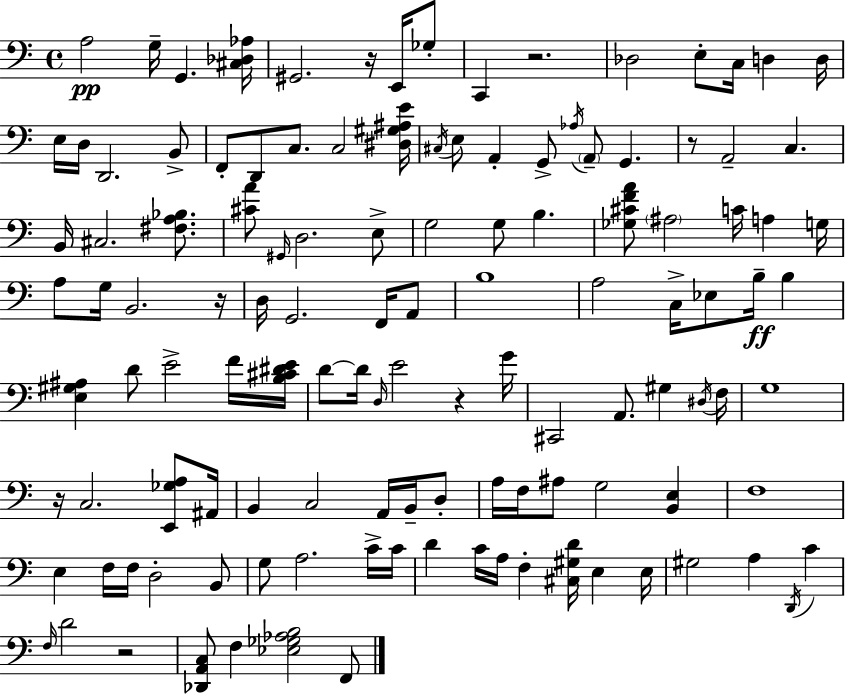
{
  \clef bass
  \time 4/4
  \defaultTimeSignature
  \key a \minor
  a2\pp g16-- g,4. <cis des aes>16 | gis,2. r16 e,16 ges8-. | c,4 r2. | des2 e8-. c16 d4 d16 | \break e16 d16 d,2. b,8-> | f,8-. d,8 c8. c2 <dis gis ais e'>16 | \acciaccatura { cis16 } e8 a,4-. g,8-> \acciaccatura { aes16 } \parenthesize a,8-- g,4. | r8 a,2-- c4. | \break b,16 cis2. <fis a bes>8. | <cis' a'>8 \grace { gis,16 } d2. e8-> | g2 g8 b4. | <ges cis' f' a'>8 \parenthesize ais2 c'16 a4 g16 | \break a8 g16 b,2. r16 | d16 g,2. f,16 a,8 | b1 | a2 c16-> ees8 b16--\ff b4 | \break <e gis ais>4 d'8 e'2-> f'16 <b cis' dis' e'>16 | d'8~ d'16 \grace { d16 } e'2 r4 g'16 | cis,2 a,8. gis4 \acciaccatura { dis16 } f16 | g1 | \break r16 c2. <e, ges a>8 ais,16 | b,4 c2 a,16 b,16-- d8-. | a16 f16 ais8 g2 <b, e>4 | f1 | \break e4 f16 f16 d2-. b,8 | g8 a2. c'16-> c'16 | d'4 c'16 a16 f4-. <cis gis d'>16 e4 e16 | gis2 a4 \acciaccatura { d,16 } c'4 | \break \grace { f16 } d'2 r2 | <des, a, c>8 f4 <ees ges aes b>2 f,8 | \bar "|."
}